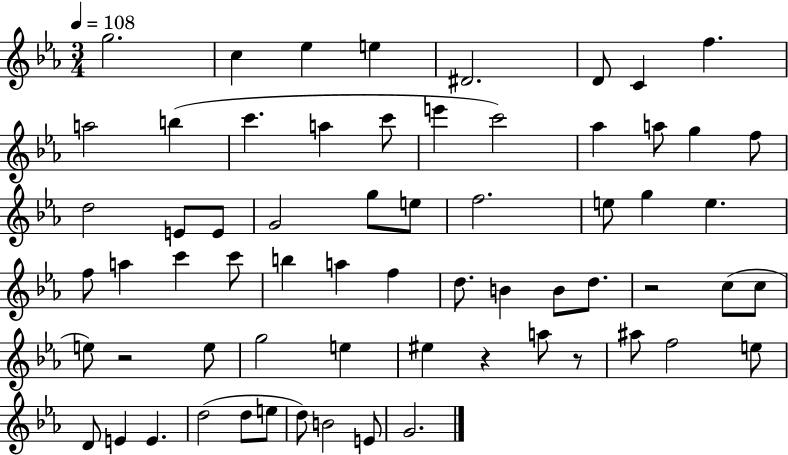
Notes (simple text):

G5/h. C5/q Eb5/q E5/q D#4/h. D4/e C4/q F5/q. A5/h B5/q C6/q. A5/q C6/e E6/q C6/h Ab5/q A5/e G5/q F5/e D5/h E4/e E4/e G4/h G5/e E5/e F5/h. E5/e G5/q E5/q. F5/e A5/q C6/q C6/e B5/q A5/q F5/q D5/e. B4/q B4/e D5/e. R/h C5/e C5/e E5/e R/h E5/e G5/h E5/q E#5/q R/q A5/e R/e A#5/e F5/h E5/e D4/e E4/q E4/q. D5/h D5/e E5/e D5/e B4/h E4/e G4/h.